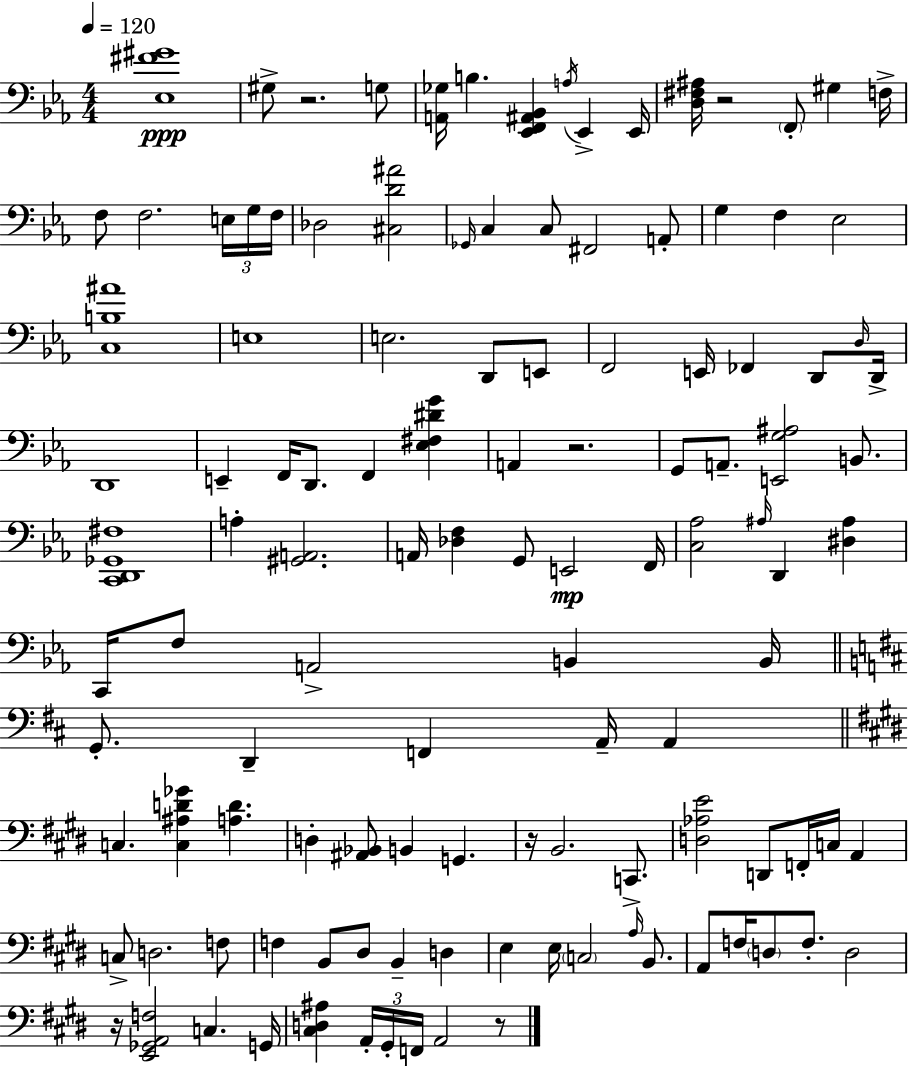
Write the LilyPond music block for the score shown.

{
  \clef bass
  \numericTimeSignature
  \time 4/4
  \key c \minor
  \tempo 4 = 120
  <ees fis' gis'>1\ppp | gis8-> r2. g8 | <a, ges>16 b4. <ees, f, ais, bes,>4 \acciaccatura { a16 } ees,4-> ees,16 | <d fis ais>16 r2 \parenthesize f,8-. gis4 f16-> | \break f8 f2. \tuplet 3/2 { e16 g16 f16 } | des2 <cis d' ais'>2 | \grace { ges,16 } c4 c8 fis,2 a,8-. | g4 f4 ees2 | \break <c b ais'>1 | e1 | e2. d,8 e,8 | f,2 e,16 fes,4 d,8 \grace { d16 } d,16-> | \break d,1 | e,4-- f,16 d,8. f,4 <ees fis dis' g'>4 | a,4 r2. | g,8 a,8.-- <e, g ais>2 b,8. | \break <c, d, ges, fis>1 | a4-. <gis, a,>2. | a,16 <des f>4 g,8 e,2\mp f,16 | <c aes>2 \grace { ais16 } d,4 <dis ais>4 | \break c,16 f8 a,2-> b,4 b,16 | \bar "||" \break \key d \major g,8.-. d,4-- f,4 a,16-- a,4 | \bar "||" \break \key e \major c4. <c ais d' ges'>4 <a d'>4. | d4-. <ais, bes,>8 b,4 g,4. | r16 b,2. c,8.-> | <d aes e'>2 d,8 f,16-. c16 a,4 | \break c8-> d2. f8 | f4 b,8 dis8 b,4-- d4 | e4 e16 \parenthesize c2 \grace { a16 } b,8. | a,8 f16 \parenthesize d8 f8.-. d2 | \break r16 <e, ges, a, f>2 c4. g,16 | <cis d ais>4 \tuplet 3/2 { a,16-. gis,16-. f,16 } a,2 r8 | \bar "|."
}